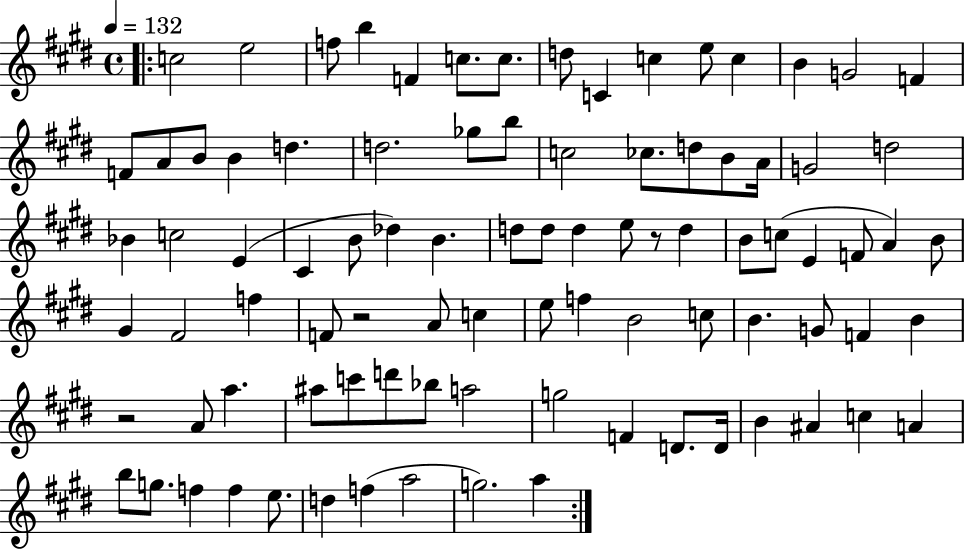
X:1
T:
M:C
L:1/8
Q:1/4=132
K:E
|: =c4 e4 | =f b2 =F2 =c3/2 =c3/2 | =d =C2 =c2 e =c2 | B2 =G4 =F2 |
=F A B B2 =d3 | =d6 _g b | =c4 _c3/2 =d B A/2 | =G4 =d4 |
_B2 =c4 (E2 | C2 B _d2) B3 | =d =d =d2 e z =d2 | B (=c E2 =F A2) B |
G2 F4 =f2 | =F z4 A =c2 | e =f2 B4 =c | B3 =G =F2 B2 |
z4 A a3 | ^a =c' =d' _b =a4 | =g4 =F2 =D3/2 =D/2 | B2 ^A2 =c2 =A2 |
b =g3/2 =f2 =f2 e3/2 | =d2 (=f2 a4 | =g6) a2 :|